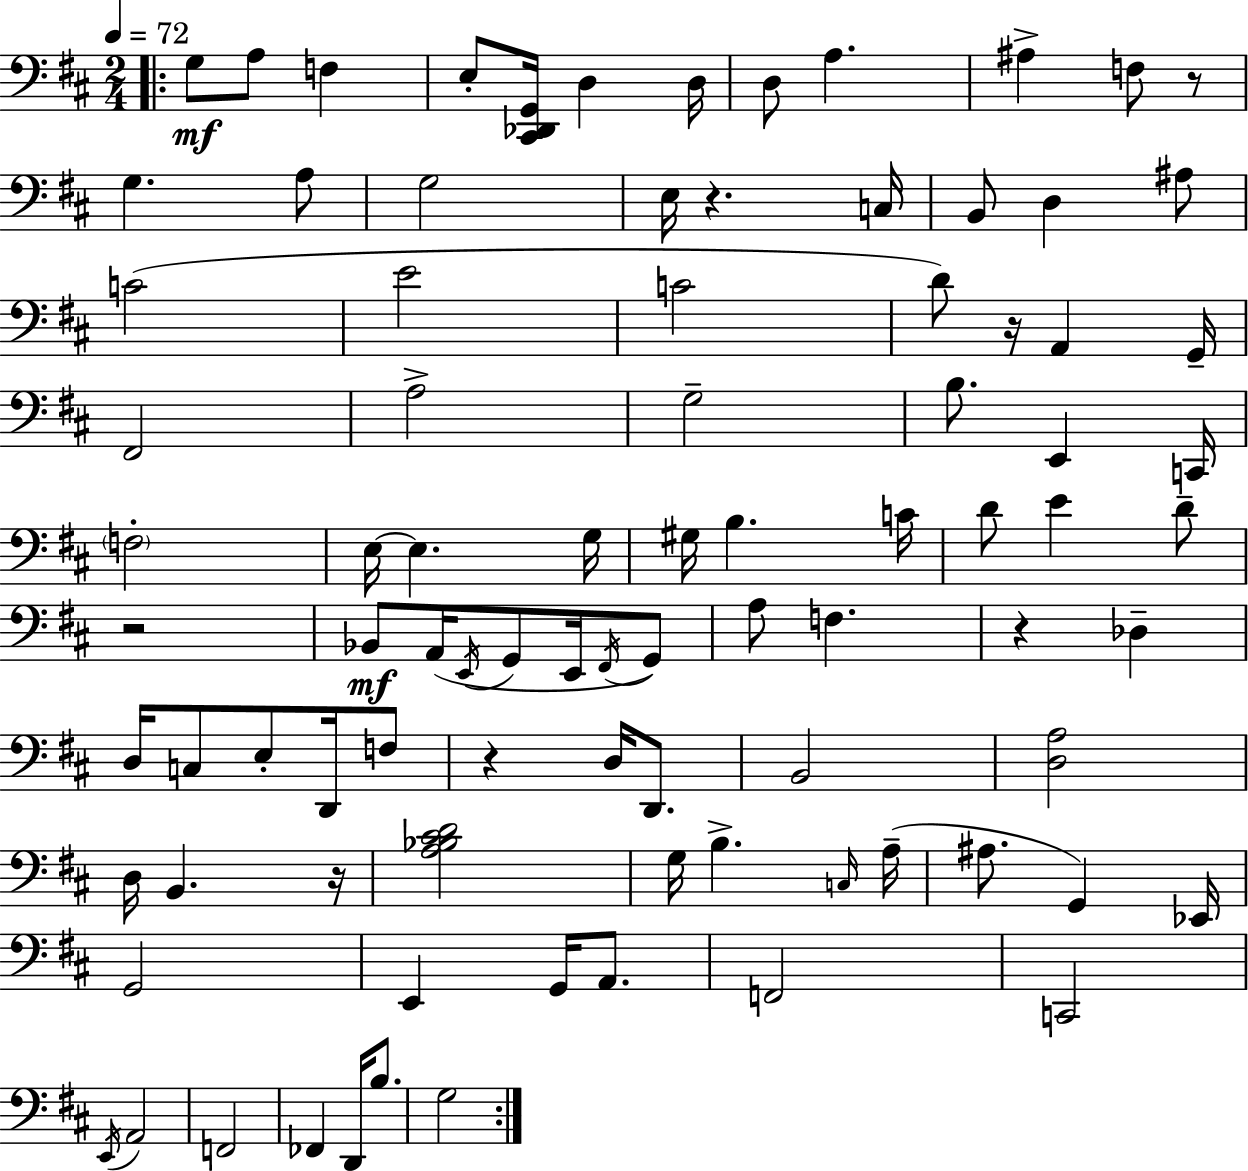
G3/e A3/e F3/q E3/e [C#2,Db2,G2]/s D3/q D3/s D3/e A3/q. A#3/q F3/e R/e G3/q. A3/e G3/h E3/s R/q. C3/s B2/e D3/q A#3/e C4/h E4/h C4/h D4/e R/s A2/q G2/s F#2/h A3/h G3/h B3/e. E2/q C2/s F3/h E3/s E3/q. G3/s G#3/s B3/q. C4/s D4/e E4/q D4/e R/h Bb2/e A2/s {E2/s} G2/e E2/s {F#2/s} G2/e A3/e F3/q. R/q Db3/q D3/s C3/e E3/e D2/s F3/e R/q D3/s D2/e. B2/h [D3,A3]/h D3/s B2/q. R/s [A3,Bb3,C#4,D4]/h G3/s B3/q. {C3/s} A3/s A#3/e. G2/q Eb2/s G2/h E2/q G2/s A2/e. F2/h C2/h {E2/s} A2/h F2/h Fb2/q D2/s B3/e. G3/h